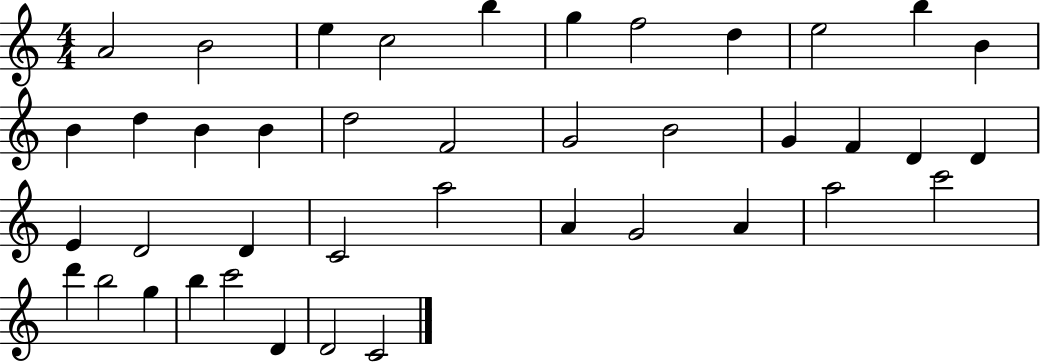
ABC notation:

X:1
T:
M:4/4
L:1/8
K:C
A4 B4 | e2 c4 b2 | g2 f4 d2 | e4 b2 B2 |
B2 d2 B2 B2 | d4 F4 | G4 B4 | G2 F2 D2 D2 |
E2 D4 D2 | C4 a4 | A2 G4 A2 | a4 c'4 |
d'2 b4 g2 | b2 c'4 D2 | D4 C4 |]